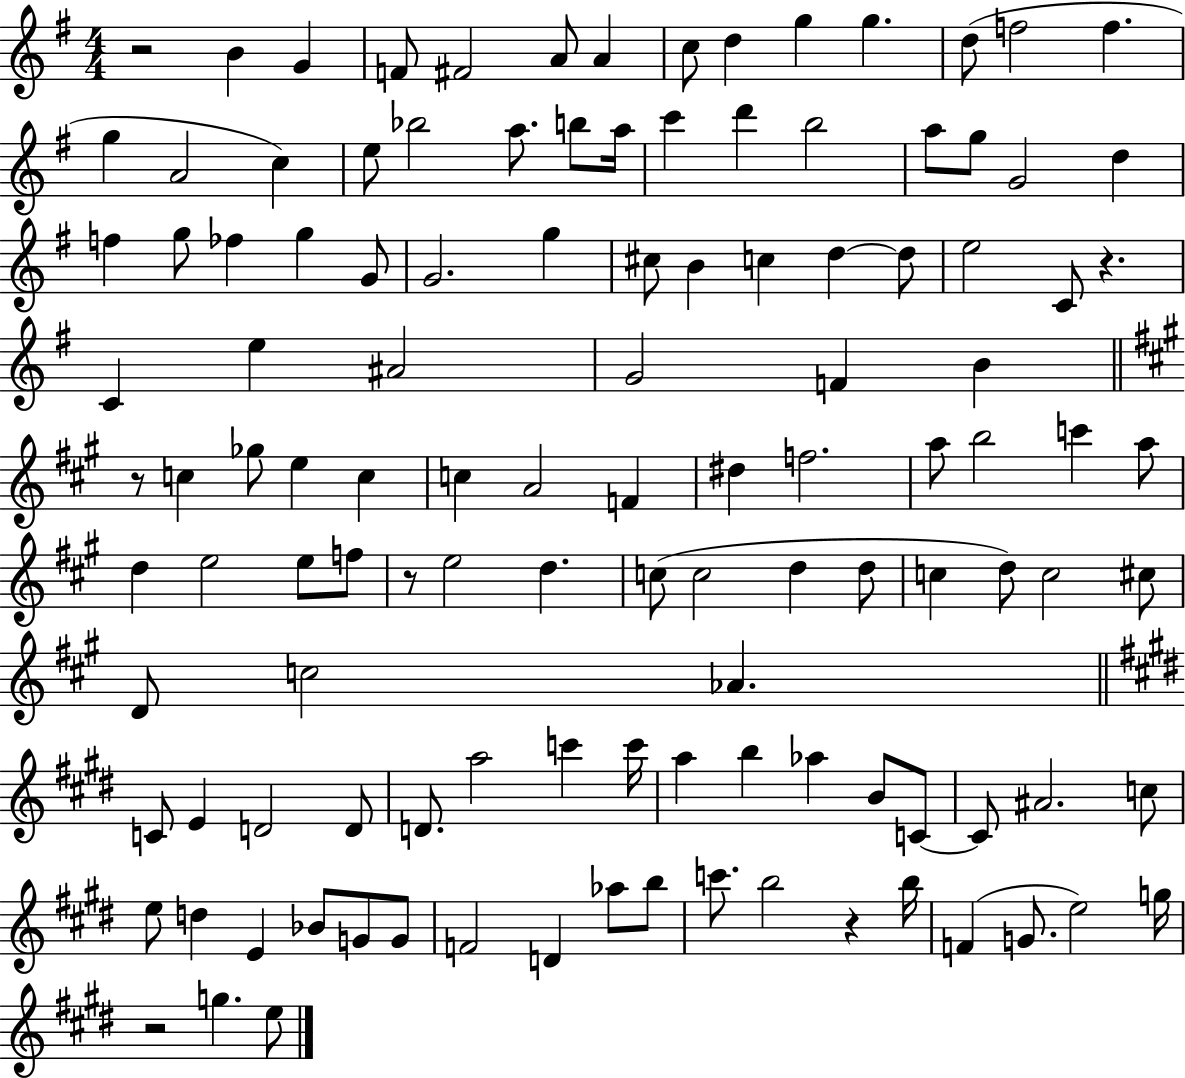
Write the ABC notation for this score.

X:1
T:
M:4/4
L:1/8
K:G
z4 B2 G2 | =F ^F4 A A2 | c d2 g2 g3 | (d =f4 =f3 |
g2 A4 c2) | e _b4 a3/2 =b a/2 | c'2 d'2 b4 | a g G4 d2 |
=f2 g _f2 g2 G | G6 g2 | ^c B2 =c2 d2- d | e4 C z3 |
C2 e2 ^A4 | G4 =F2 B2 ||
K:A
z =c2 _g e2 =c2 | =c2 A4 =F2 | ^d2 =f6 | a b4 =c'2 a |
d2 e4 e =f | z e4 d3 | (=c =c4 d2 d | =c2 d) =c4 ^c |
D =c4 _A3 ||
K:E
=C E2 =D4 =D | =D3/2 a4 =c'2 =c'/2 | a2 b2 _a2 B =C- | =C ^A6 =c |
e =d2 E2 _B =G =G | =F4 =D2 _a b | =c'3/2 b4 z2 b/2 | (=F2 =G3/2 e4) =g/2 |
z4 =g3 e |]